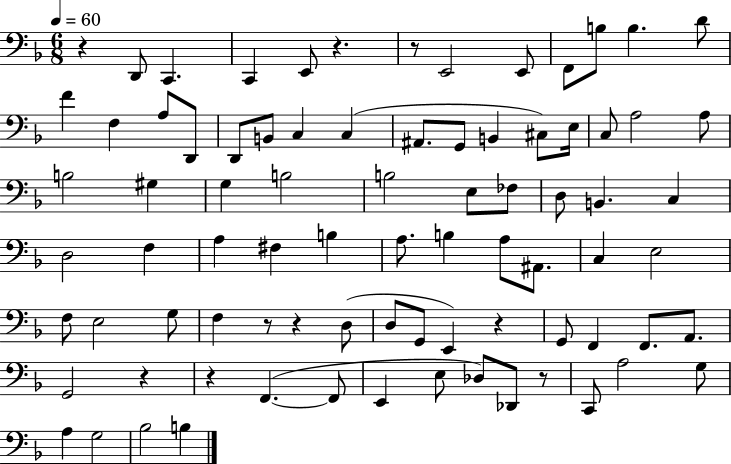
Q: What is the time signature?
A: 6/8